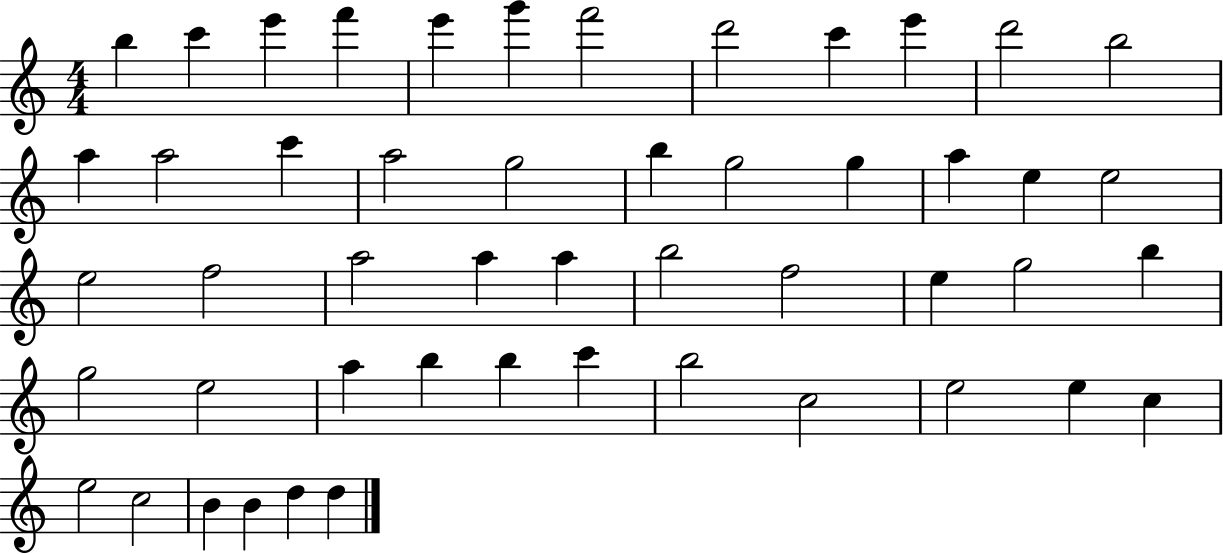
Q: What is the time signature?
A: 4/4